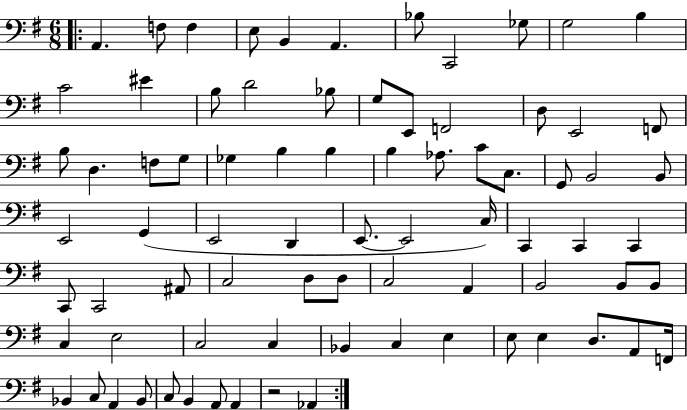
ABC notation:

X:1
T:
M:6/8
L:1/8
K:G clef=bass
|: A,,3 =F, =F,2 | E, B,,2 A,,3 | _B, C,,4 _G, | G,4 B,2 |
C4 ^E2 | B, D4 _B, | G, E,, =F,,4 | D, E,,4 =F,, |
B, D,3 =F, G, | _G,2 B,2 B,2 | B,2 _A,3/2 C C,3/2 | G,, B,,4 B,, |
E,,4 (G,,2 | E,,4 D,,2 | E,,3/2- E,,4 C,/2) | C,,2 C,,2 C,,2 |
C,, C,,4 ^A,, | C,4 D, D, | C,4 A,,2 | B,,4 B,, B,, |
C,2 E,4 | C,4 C,2 | _B,,2 C,2 E,2 | E, E,2 D,3/2 A,, =F,,/2 |
_B,,2 C, A,,2 _B,, | C, B,,2 A,, A,,2 | z4 _A,,2 :|